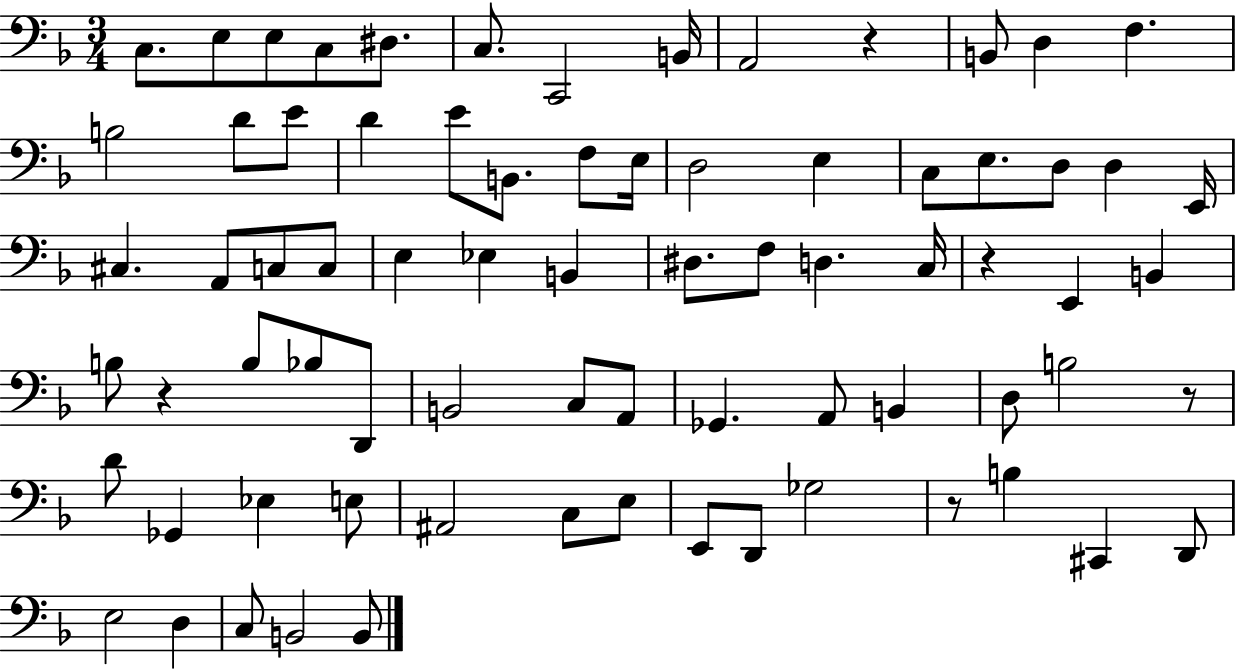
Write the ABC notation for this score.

X:1
T:
M:3/4
L:1/8
K:F clef=bass
C,3/2 E, E, C, ^D,3/2 | C,3/2 C,,4 =B,,/2 | A,,4 z2 | =B,, D,2 F,3 |
=B,4 D E | D2 E =B,,3/2 F, E,/2 | D,4 E,2 | C, E,3/2 D, D,2 E,,/2 |
^C,3 A,, =C, =C, | E,2 _E,2 =B,,2 | ^D,3/2 F, =D,3 C,/2 | z2 E,,2 =B,,2 |
=B, z2 =B, _B, D,, | =B,,4 C, A,, | _G,,3 A,, =B,,2 | D, =B,4 z |
D _G,,2 _E,2 =E, | ^A,,4 C, E, | E,, D,, _G,4 | z =B,2 ^C,,2 D,, |
E,4 D,2 | C, =B,,4 =B,, |]